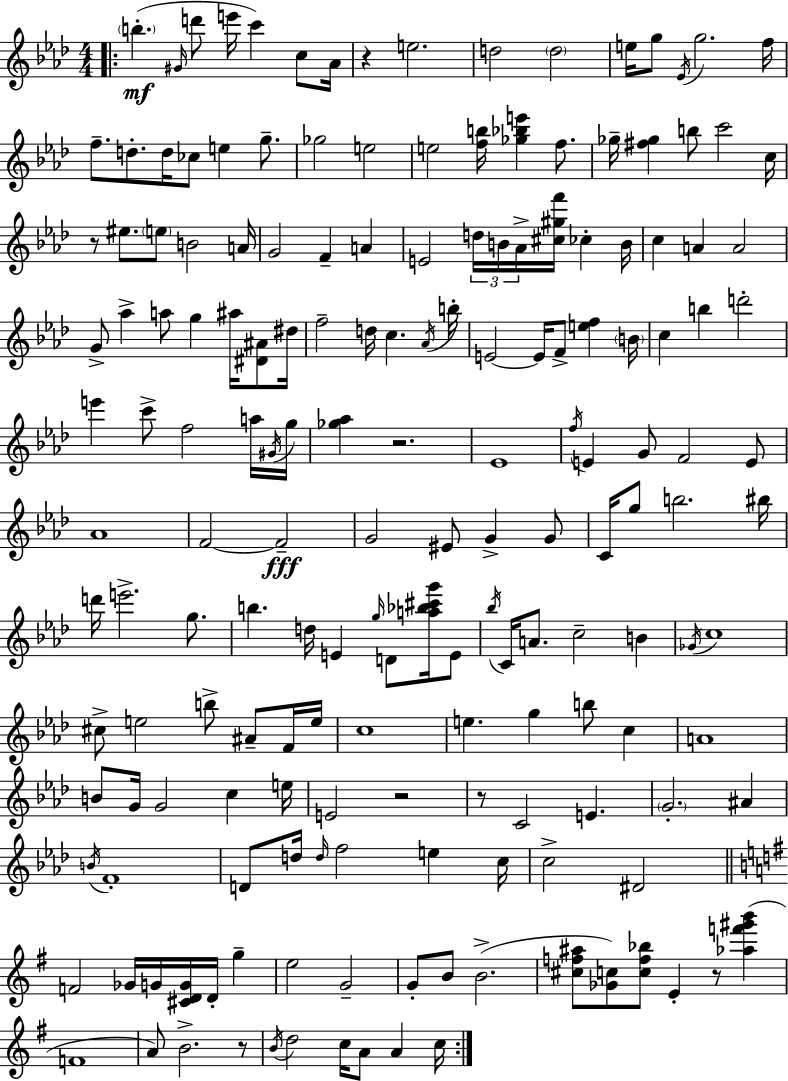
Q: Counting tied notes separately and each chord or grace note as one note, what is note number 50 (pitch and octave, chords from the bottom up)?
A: G4